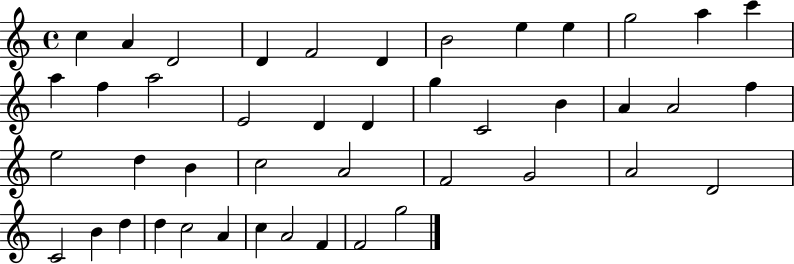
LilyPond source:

{
  \clef treble
  \time 4/4
  \defaultTimeSignature
  \key c \major
  c''4 a'4 d'2 | d'4 f'2 d'4 | b'2 e''4 e''4 | g''2 a''4 c'''4 | \break a''4 f''4 a''2 | e'2 d'4 d'4 | g''4 c'2 b'4 | a'4 a'2 f''4 | \break e''2 d''4 b'4 | c''2 a'2 | f'2 g'2 | a'2 d'2 | \break c'2 b'4 d''4 | d''4 c''2 a'4 | c''4 a'2 f'4 | f'2 g''2 | \break \bar "|."
}